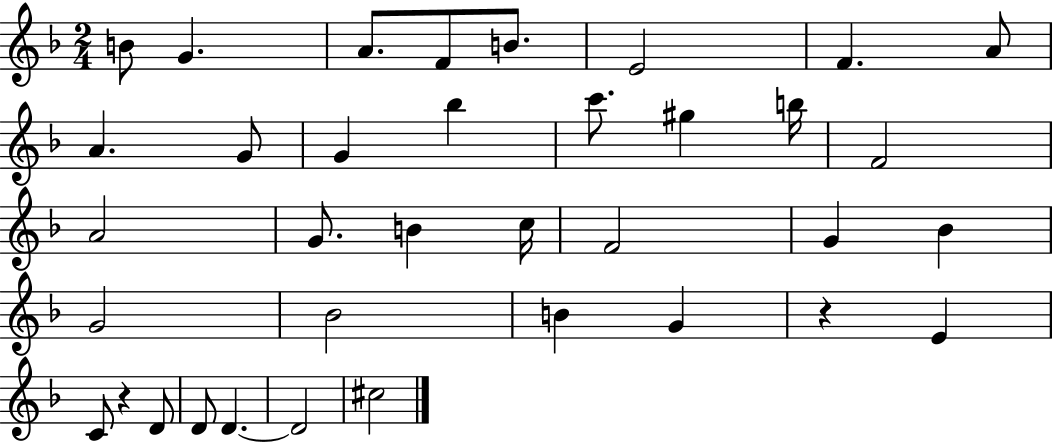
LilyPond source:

{
  \clef treble
  \numericTimeSignature
  \time 2/4
  \key f \major
  b'8 g'4. | a'8. f'8 b'8. | e'2 | f'4. a'8 | \break a'4. g'8 | g'4 bes''4 | c'''8. gis''4 b''16 | f'2 | \break a'2 | g'8. b'4 c''16 | f'2 | g'4 bes'4 | \break g'2 | bes'2 | b'4 g'4 | r4 e'4 | \break c'8 r4 d'8 | d'8 d'4.~ | d'2 | cis''2 | \break \bar "|."
}